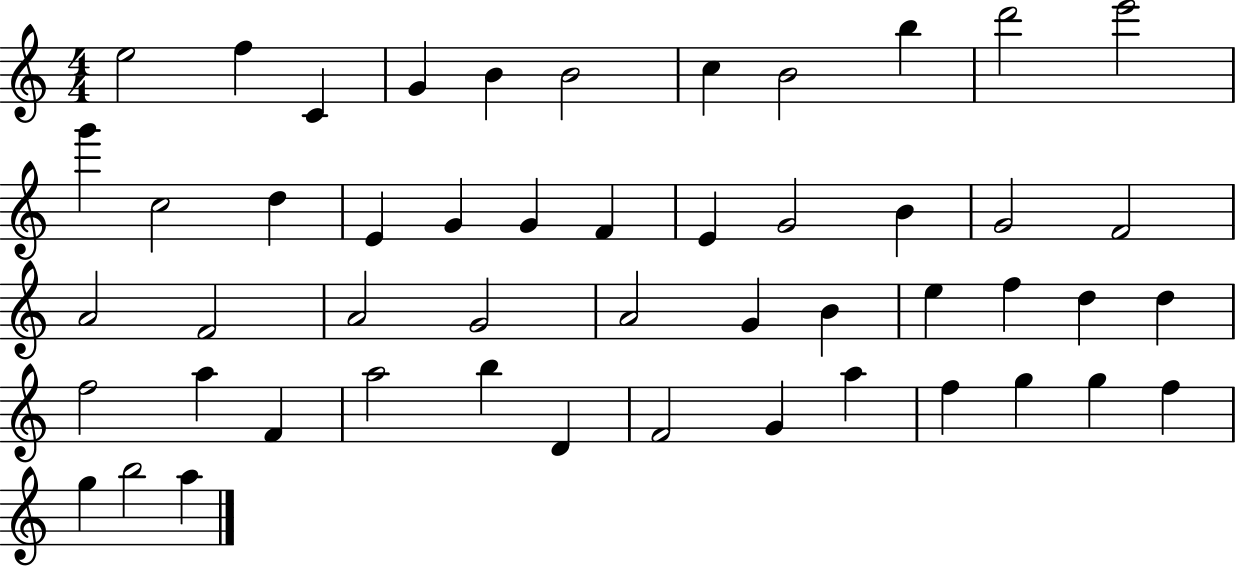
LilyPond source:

{
  \clef treble
  \numericTimeSignature
  \time 4/4
  \key c \major
  e''2 f''4 c'4 | g'4 b'4 b'2 | c''4 b'2 b''4 | d'''2 e'''2 | \break g'''4 c''2 d''4 | e'4 g'4 g'4 f'4 | e'4 g'2 b'4 | g'2 f'2 | \break a'2 f'2 | a'2 g'2 | a'2 g'4 b'4 | e''4 f''4 d''4 d''4 | \break f''2 a''4 f'4 | a''2 b''4 d'4 | f'2 g'4 a''4 | f''4 g''4 g''4 f''4 | \break g''4 b''2 a''4 | \bar "|."
}